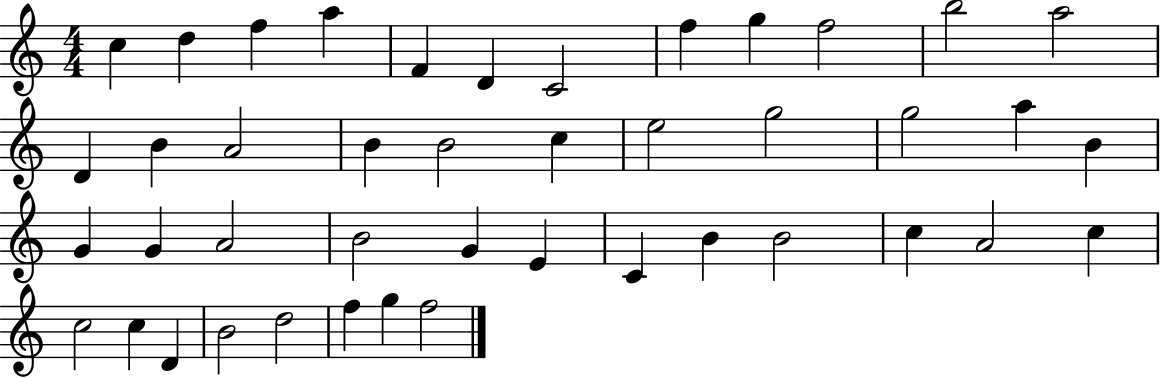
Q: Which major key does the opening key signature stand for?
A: C major